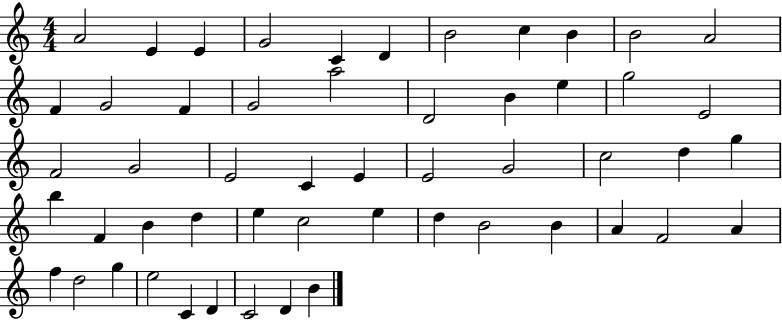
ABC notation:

X:1
T:
M:4/4
L:1/8
K:C
A4 E2 E2 | G4 C2 D2 | B4 c2 B2 | B4 A4 |
F2 G4 F2 | G4 a4 | D4 B2 e2 | g4 E4 |
F4 G4 | E4 C2 E2 | E4 G4 | c4 d2 g2 |
b2 F2 B2 d2 | e2 c4 e2 | d2 B4 B2 | A2 F4 A2 |
f2 d4 g2 | e4 C2 D2 | C4 D2 B2 |]